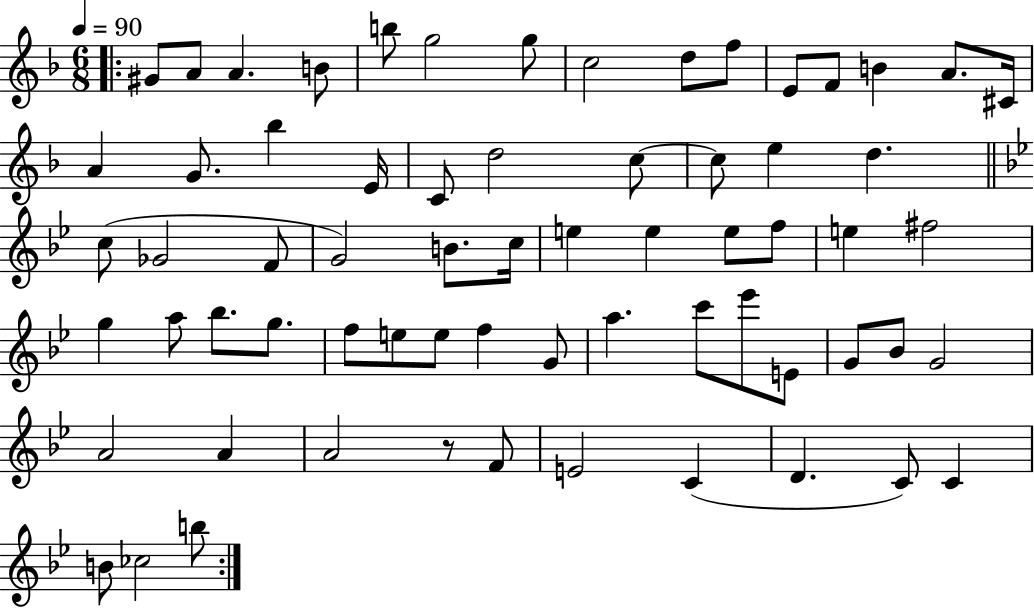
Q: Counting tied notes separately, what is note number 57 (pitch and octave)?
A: F4